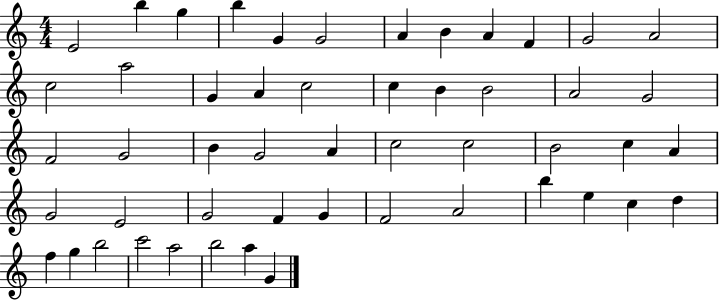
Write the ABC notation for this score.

X:1
T:
M:4/4
L:1/8
K:C
E4 b2 g2 | b2 G2 G4 | A2 B2 A2 F2 | G4 A4 |
c4 a4 | G2 A2 c4 | c2 B2 B4 | A4 G4 |
F4 G4 | B2 G4 A2 | c4 c4 | B4 c2 A2 |
G4 E4 | G4 F2 G2 | F4 A4 | b2 e2 c2 d2 |
f2 g2 b4 | c'4 a4 | b4 a2 G2 |]